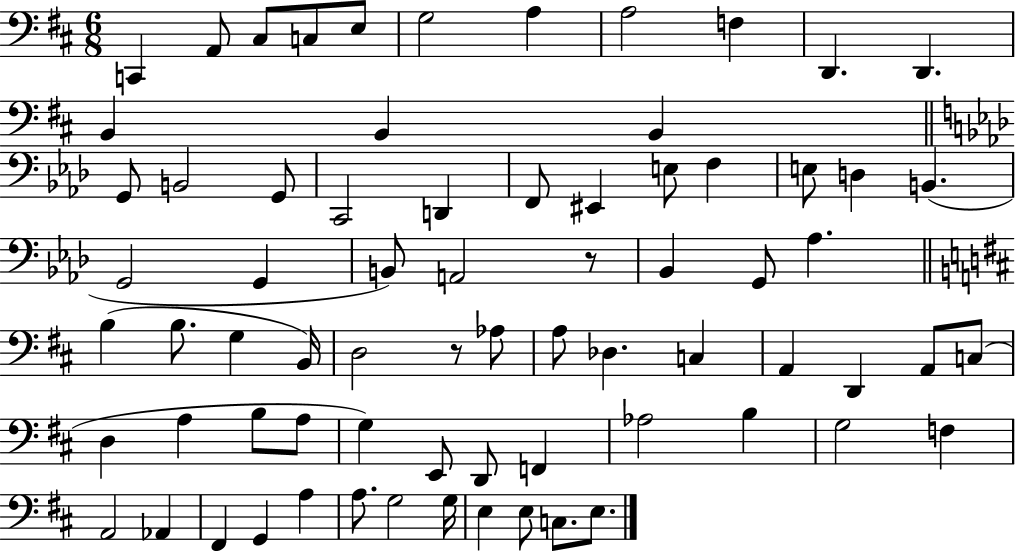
X:1
T:
M:6/8
L:1/8
K:D clef=bass
=C,,2 A,, ^C, =C, E, | G,4 A,2 | A,4 =F,2 | D,,3 D,,3 |
B,,2 B,,2 B,,2 ||
K:Ab clef=bass
G,, =B,,4 G,, | C,,4 =D,,2 | F,, ^E,,2 =E, F,2 | =E, =D,2 (=B,,3 |
G,,4 G,,2 | =B,,) =A,,4 z | B,,2 G,, A,3 ||
K:D clef=bass
(B,2 B,3/2 G,2 B,,/2) | D,4 z _A, | A, _D,3 =C,2 | A,,2 D,,2 A,, (=C, |
D,2 A,2 B, A, | G,2) E,, D,, =F,,2 | _A,4 B,2 | G,4 =F,2 |
A,,4 _A,,2 | F,,2 G,,2 A,2 | A,3/2 G,4 G,/2 | E,2 E, =C,3/2 E,3/2 |]